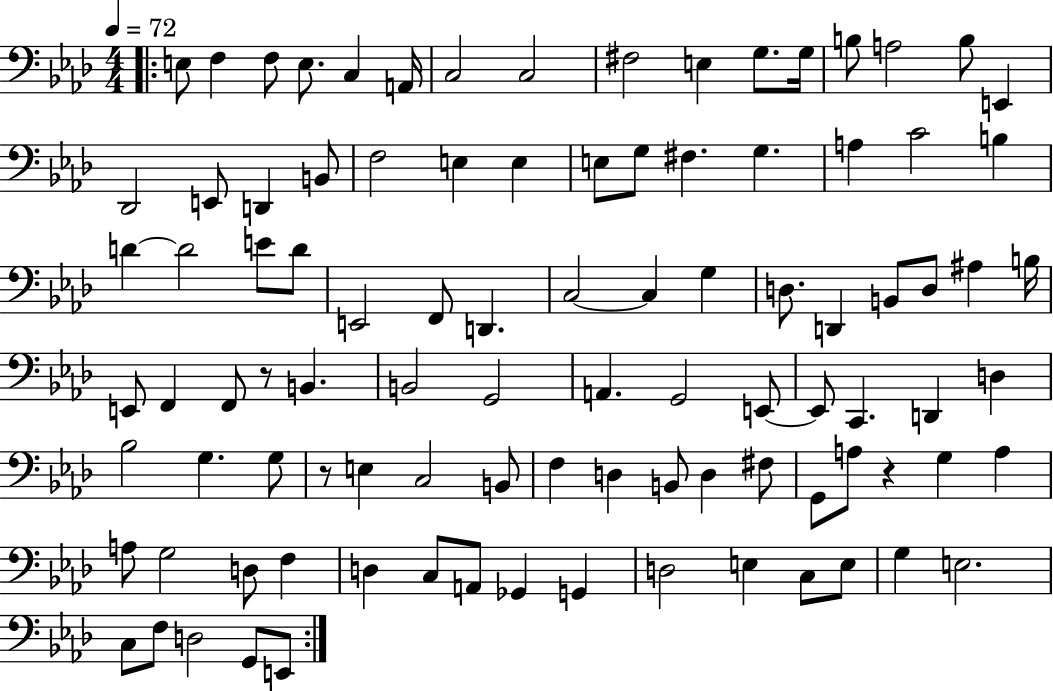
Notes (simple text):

E3/e F3/q F3/e E3/e. C3/q A2/s C3/h C3/h F#3/h E3/q G3/e. G3/s B3/e A3/h B3/e E2/q Db2/h E2/e D2/q B2/e F3/h E3/q E3/q E3/e G3/e F#3/q. G3/q. A3/q C4/h B3/q D4/q D4/h E4/e D4/e E2/h F2/e D2/q. C3/h C3/q G3/q D3/e. D2/q B2/e D3/e A#3/q B3/s E2/e F2/q F2/e R/e B2/q. B2/h G2/h A2/q. G2/h E2/e E2/e C2/q. D2/q D3/q Bb3/h G3/q. G3/e R/e E3/q C3/h B2/e F3/q D3/q B2/e D3/q F#3/e G2/e A3/e R/q G3/q A3/q A3/e G3/h D3/e F3/q D3/q C3/e A2/e Gb2/q G2/q D3/h E3/q C3/e E3/e G3/q E3/h. C3/e F3/e D3/h G2/e E2/e